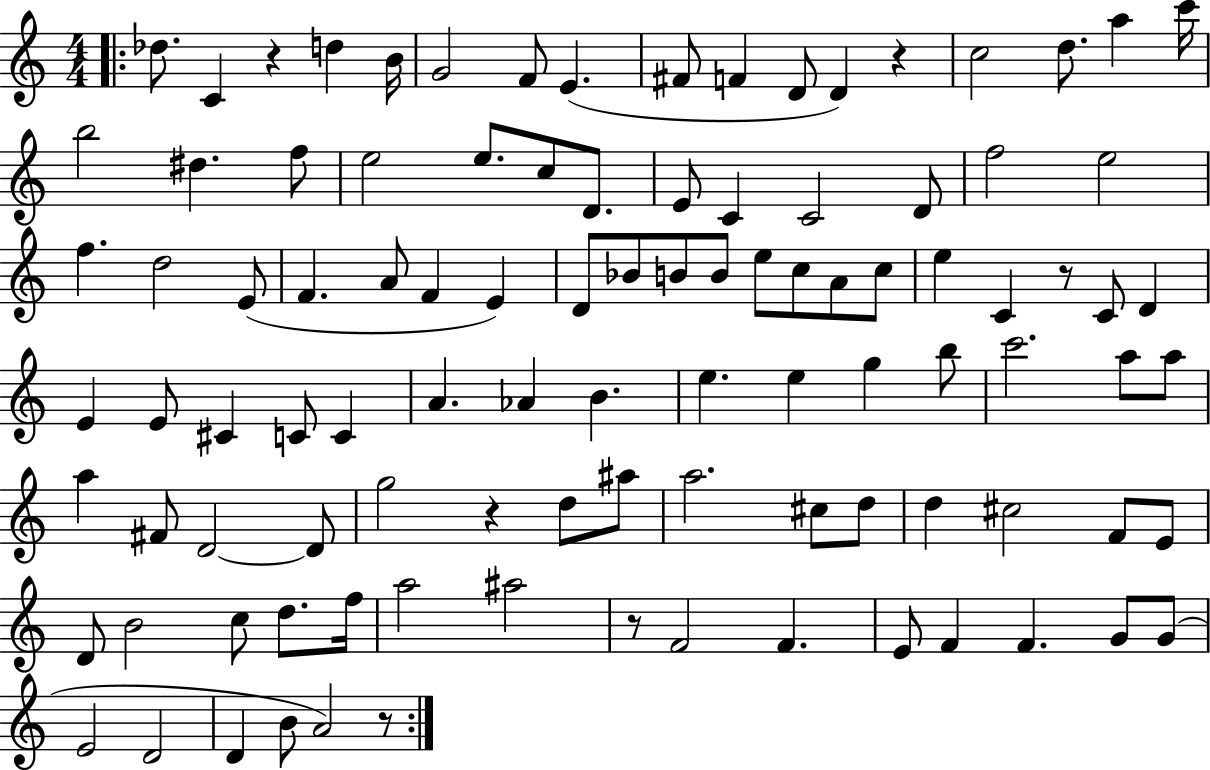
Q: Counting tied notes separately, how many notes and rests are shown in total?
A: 101